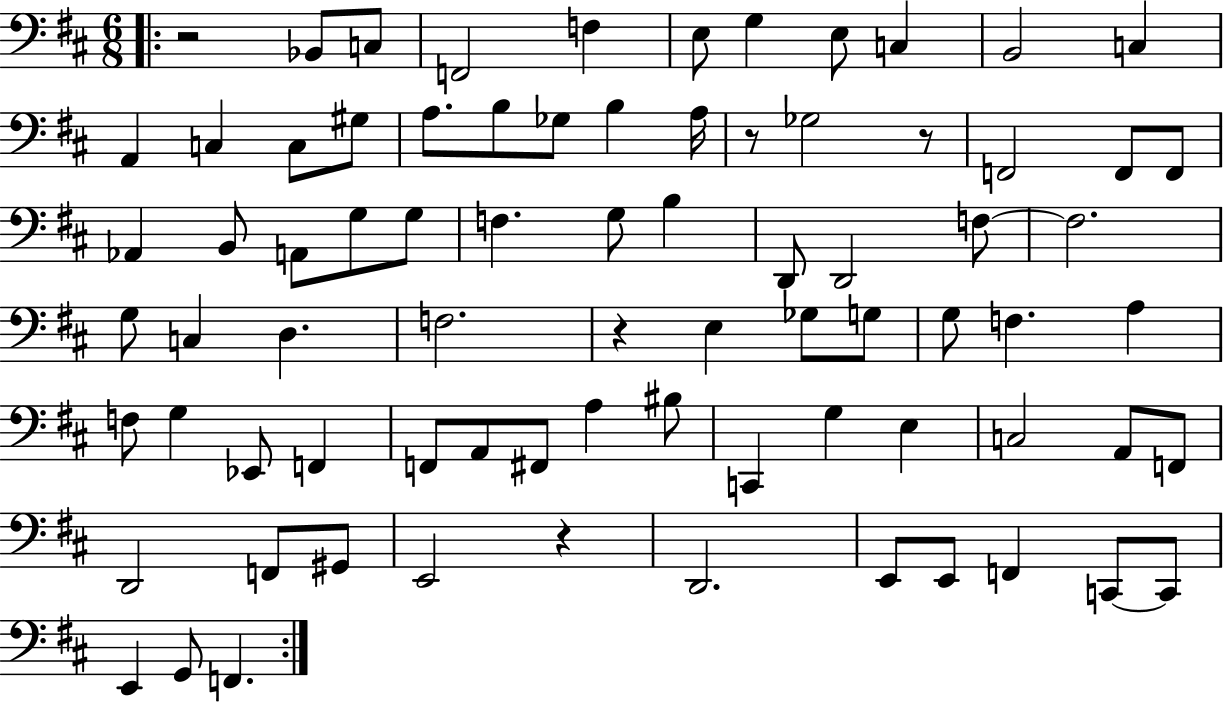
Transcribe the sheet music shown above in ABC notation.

X:1
T:
M:6/8
L:1/8
K:D clef=bass
|: z4 _B,, =C, | =F,,4 =F,2 | E, G,2 E, =C,2 | B,,4 =C,2 |
A,,2 =C,2 =C, ^G, | A,3/2 B, _G, B,2 A,/2 | z _G,4 z | =F,,4 =F,, =F,, |
_A,,2 B,, =A,, G, G, | =F,3 G, B,2 | D,, D,,4 =F,- | =F,6 |
G, =C,2 D,3 | =F,6 | z2 E,2 _G, =G, | G, =F,3 A,2 |
=F, G,2 _E,, =F,,2 | =F,, A,, ^F,, A,2 ^B, | =C,,2 G,2 E,2 | =C,4 A,, =F,, |
D,,4 =F,, ^G,, | E,,4 z2 | D,,6 | E,, E,, =F,,2 =C,,- =C,, |
E,,2 G,, =F,,3 :|